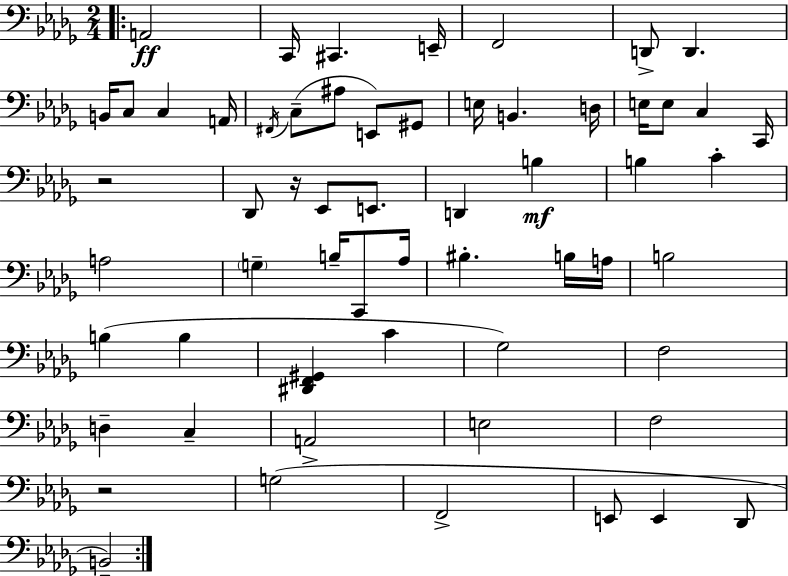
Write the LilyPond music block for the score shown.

{
  \clef bass
  \numericTimeSignature
  \time 2/4
  \key bes \minor
  \repeat volta 2 { \bar ".|:" a,2\ff | c,16 cis,4. e,16-- | f,2 | d,8-> d,4. | \break b,16 c8 c4 a,16 | \acciaccatura { fis,16 } c8--( ais8 e,8) gis,8 | e16 b,4. d16 | e16 e8 c4 c,16 | \break r2 | des,8 r16 ees,8 e,8. | d,4 b4\mf | b4 c'4-. | \break a2 | \parenthesize g4-- b16-- c,8 aes16 | bis4.-. b16 a16 | b2 | \break b4( b4 | <dis, f, gis,>4 c'4 | ges2) | f2 | \break d4-- c4-- | a,2-> | e2 | f2 | \break r2 | g2( | f,2-> | e,8 e,4 des,8 | \break b,2--) | }
}